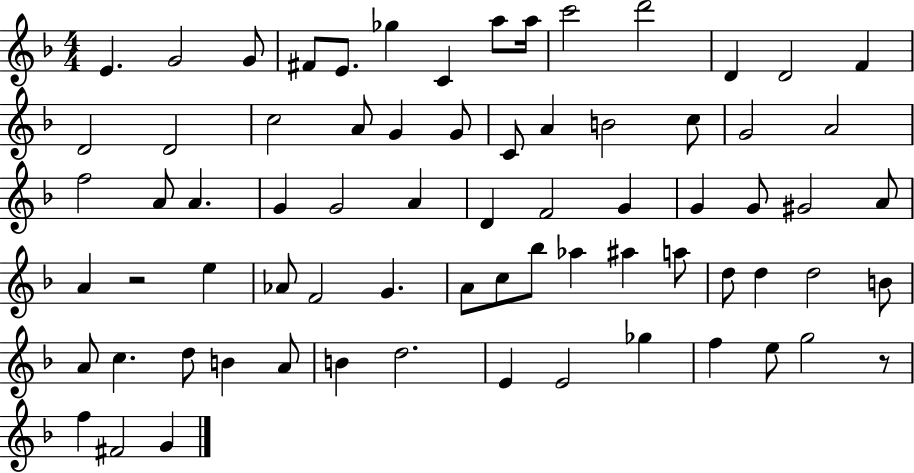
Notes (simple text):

E4/q. G4/h G4/e F#4/e E4/e. Gb5/q C4/q A5/e A5/s C6/h D6/h D4/q D4/h F4/q D4/h D4/h C5/h A4/e G4/q G4/e C4/e A4/q B4/h C5/e G4/h A4/h F5/h A4/e A4/q. G4/q G4/h A4/q D4/q F4/h G4/q G4/q G4/e G#4/h A4/e A4/q R/h E5/q Ab4/e F4/h G4/q. A4/e C5/e Bb5/e Ab5/q A#5/q A5/e D5/e D5/q D5/h B4/e A4/e C5/q. D5/e B4/q A4/e B4/q D5/h. E4/q E4/h Gb5/q F5/q E5/e G5/h R/e F5/q F#4/h G4/q